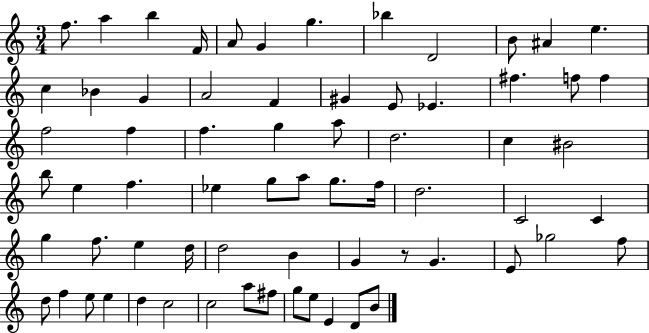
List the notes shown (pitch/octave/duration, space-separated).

F5/e. A5/q B5/q F4/s A4/e G4/q G5/q. Bb5/q D4/h B4/e A#4/q E5/q. C5/q Bb4/q G4/q A4/h F4/q G#4/q E4/e Eb4/q. F#5/q. F5/e F5/q F5/h F5/q F5/q. G5/q A5/e D5/h. C5/q B#4/h B5/e E5/q F5/q. Eb5/q G5/e A5/e G5/e. F5/s D5/h. C4/h C4/q G5/q F5/e. E5/q D5/s D5/h B4/q G4/q R/e G4/q. E4/e Gb5/h F5/e D5/e F5/q E5/e E5/q D5/q C5/h C5/h A5/e F#5/e G5/e E5/e E4/q D4/e B4/e